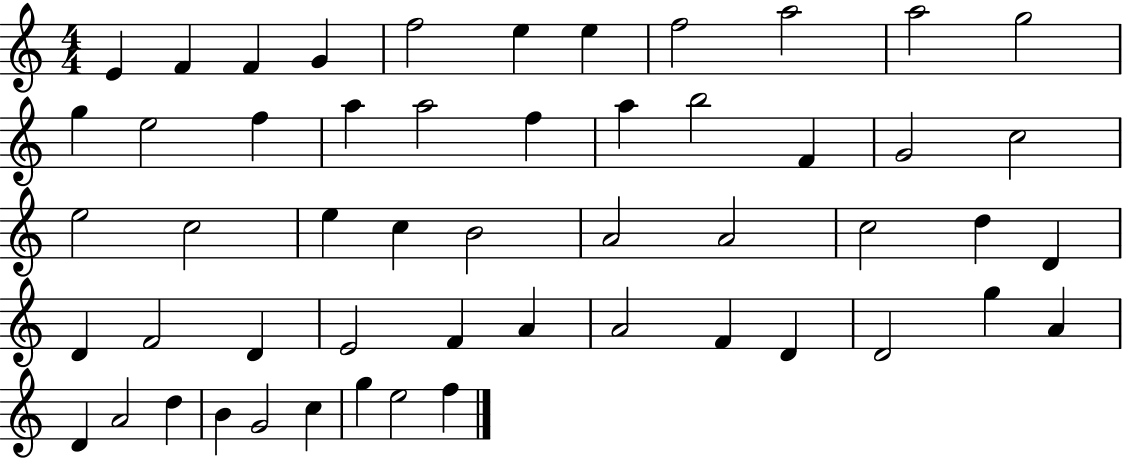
E4/q F4/q F4/q G4/q F5/h E5/q E5/q F5/h A5/h A5/h G5/h G5/q E5/h F5/q A5/q A5/h F5/q A5/q B5/h F4/q G4/h C5/h E5/h C5/h E5/q C5/q B4/h A4/h A4/h C5/h D5/q D4/q D4/q F4/h D4/q E4/h F4/q A4/q A4/h F4/q D4/q D4/h G5/q A4/q D4/q A4/h D5/q B4/q G4/h C5/q G5/q E5/h F5/q